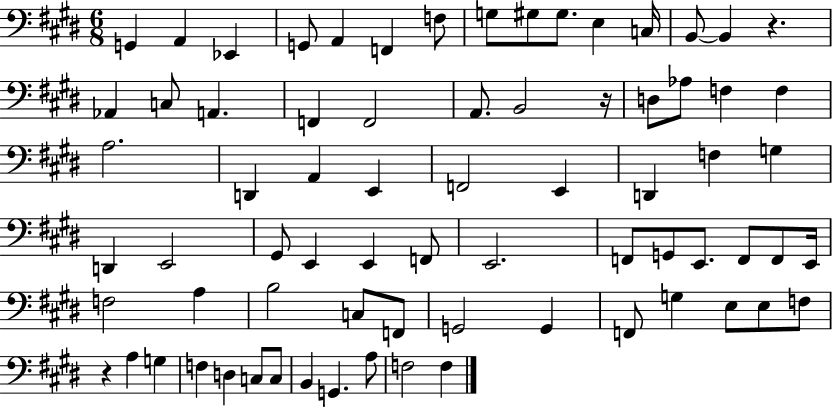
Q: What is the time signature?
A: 6/8